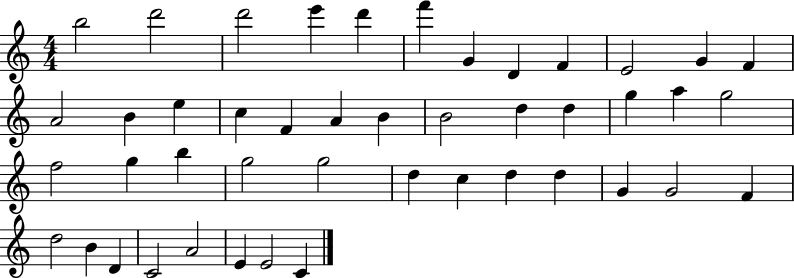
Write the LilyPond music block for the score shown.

{
  \clef treble
  \numericTimeSignature
  \time 4/4
  \key c \major
  b''2 d'''2 | d'''2 e'''4 d'''4 | f'''4 g'4 d'4 f'4 | e'2 g'4 f'4 | \break a'2 b'4 e''4 | c''4 f'4 a'4 b'4 | b'2 d''4 d''4 | g''4 a''4 g''2 | \break f''2 g''4 b''4 | g''2 g''2 | d''4 c''4 d''4 d''4 | g'4 g'2 f'4 | \break d''2 b'4 d'4 | c'2 a'2 | e'4 e'2 c'4 | \bar "|."
}